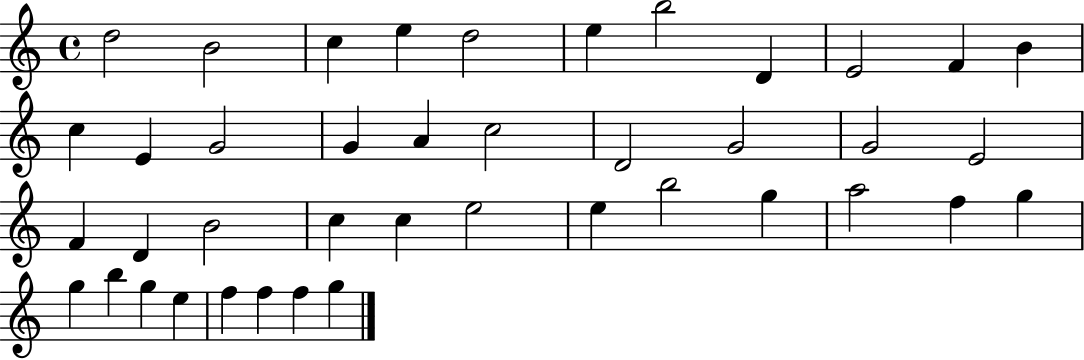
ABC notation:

X:1
T:
M:C
L:1/8
K:C
d4 B4 | c2 e2 d4 | e2 b4 D2 | E4 F2 B2 |
c2 E2 G4 | G2 A2 c4 | D4 G4 | G4 E4 |
F2 D2 B4 | c2 c2 e4 | e2 b4 g2 | a4 f2 g2 |
g2 b2 g2 e2 | f2 f2 f2 g2 |]